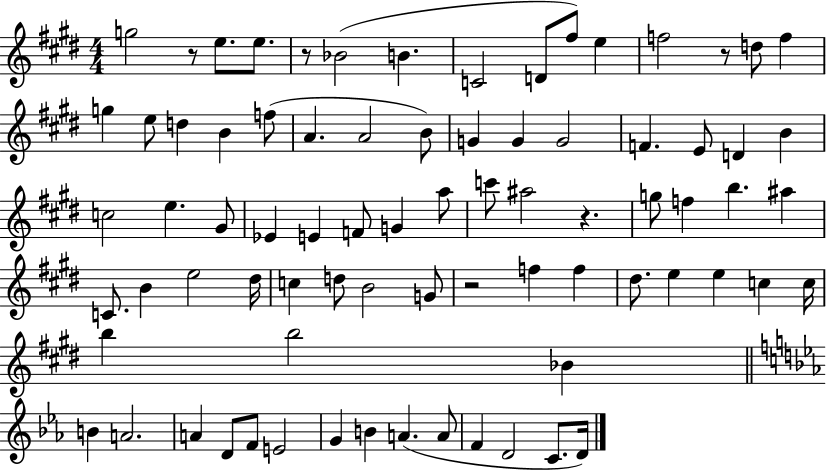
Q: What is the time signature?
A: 4/4